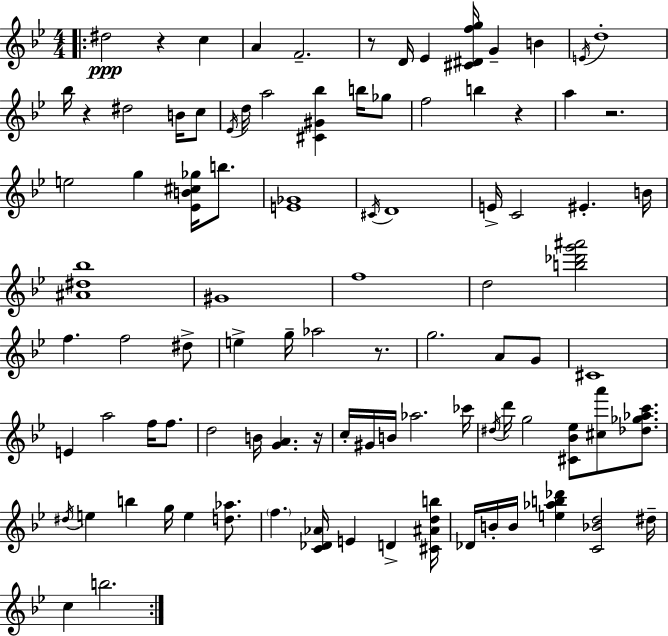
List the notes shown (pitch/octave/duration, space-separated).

D#5/h R/q C5/q A4/q F4/h. R/e D4/s Eb4/q [C#4,D#4,F5,G5]/s G4/q B4/q {E4/s} D5/w Bb5/s R/q D#5/h B4/s C5/e {Eb4/s} D5/s A5/h [C#4,G#4,Bb5]/q B5/s Gb5/e F5/h B5/q R/q A5/q R/h. E5/h G5/q [Eb4,B4,C#5,Gb5]/s B5/e. [E4,Gb4]/w {C#4/s} D4/w E4/s C4/h E#4/q. B4/s [A#4,D#5,Bb5]/w G#4/w F5/w D5/h [B5,Db6,G6,A#6]/h F5/q. F5/h D#5/e E5/q G5/s Ab5/h R/e. G5/h. A4/e G4/e C#4/w E4/q A5/h F5/s F5/e. D5/h B4/s [G4,A4]/q. R/s C5/s G#4/s B4/s Ab5/h. Cb6/s {D#5/s} D6/s G5/h [C#4,Bb4,Eb5]/e [C#5,A6]/e [Db5,Gb5,Ab5,C6]/e. {D#5/s} E5/q B5/q G5/s E5/q [D5,Ab5]/e. F5/q. [C4,Db4,Ab4]/s E4/q D4/q [C#4,A#4,D5,B5]/s Db4/s B4/s B4/s [E5,Ab5,B5,Db6]/q [C4,Bb4,D5]/h D#5/s C5/q B5/h.